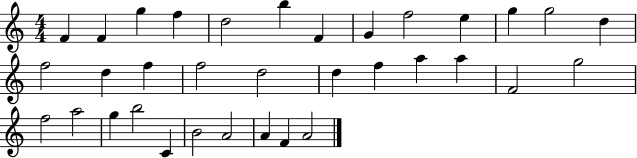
{
  \clef treble
  \numericTimeSignature
  \time 4/4
  \key c \major
  f'4 f'4 g''4 f''4 | d''2 b''4 f'4 | g'4 f''2 e''4 | g''4 g''2 d''4 | \break f''2 d''4 f''4 | f''2 d''2 | d''4 f''4 a''4 a''4 | f'2 g''2 | \break f''2 a''2 | g''4 b''2 c'4 | b'2 a'2 | a'4 f'4 a'2 | \break \bar "|."
}